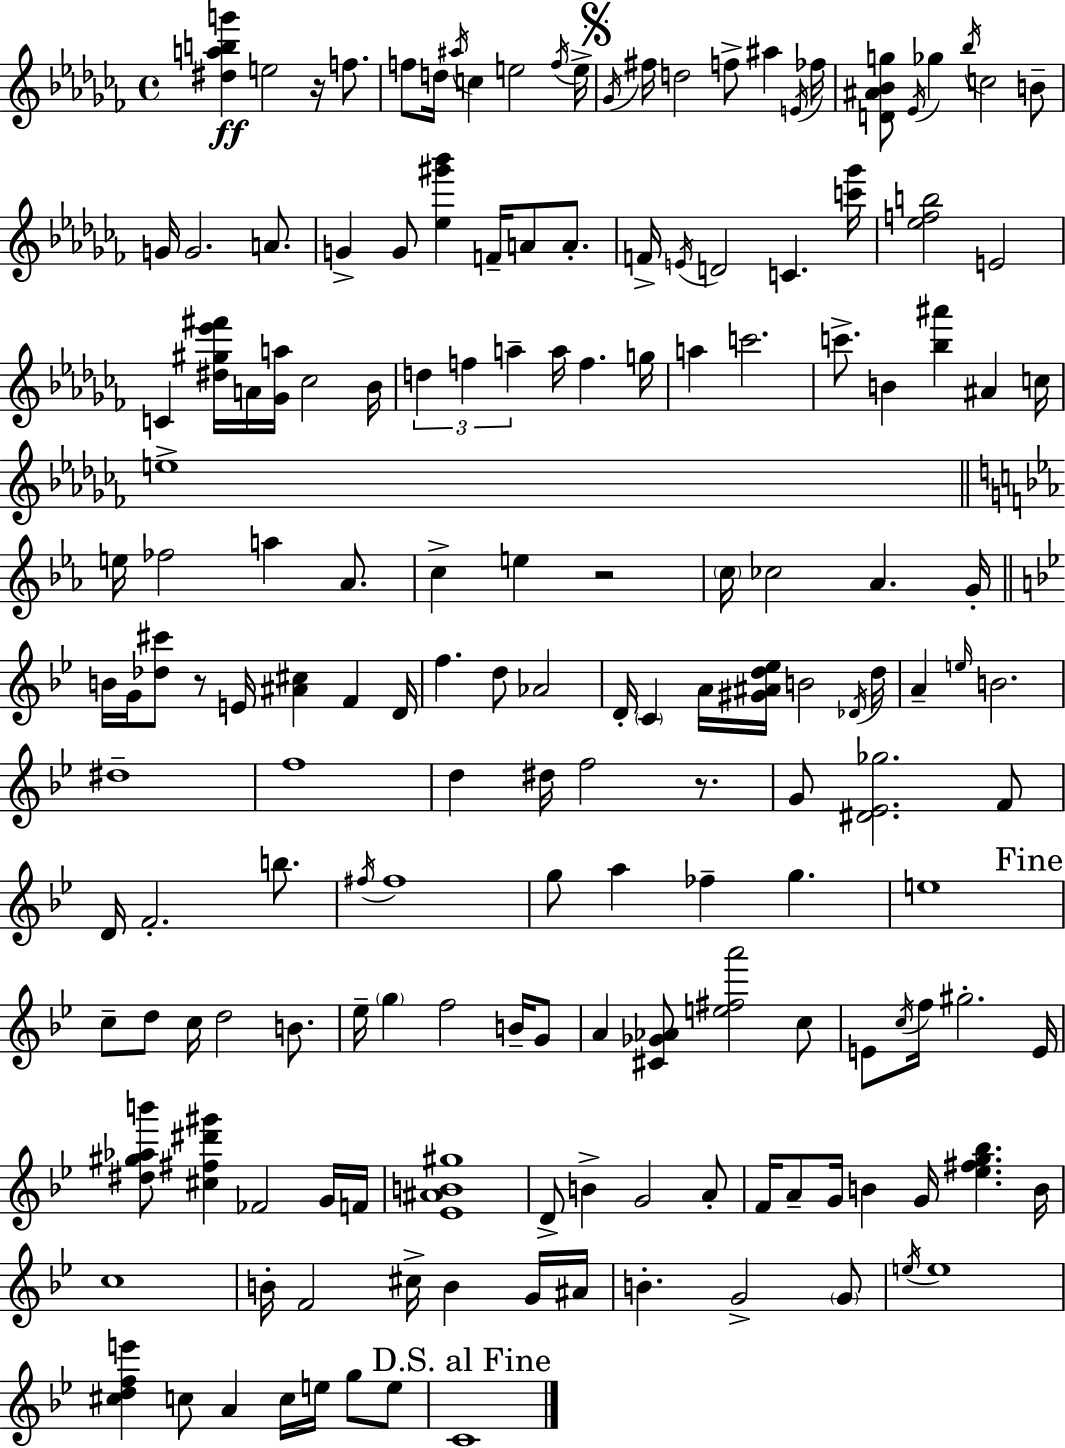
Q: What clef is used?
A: treble